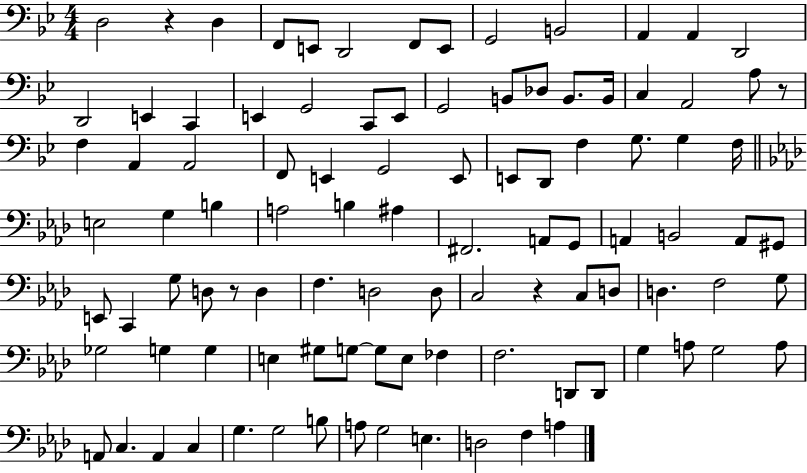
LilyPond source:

{
  \clef bass
  \numericTimeSignature
  \time 4/4
  \key bes \major
  d2 r4 d4 | f,8 e,8 d,2 f,8 e,8 | g,2 b,2 | a,4 a,4 d,2 | \break d,2 e,4 c,4 | e,4 g,2 c,8 e,8 | g,2 b,8 des8 b,8. b,16 | c4 a,2 a8 r8 | \break f4 a,4 a,2 | f,8 e,4 g,2 e,8 | e,8 d,8 f4 g8. g4 f16 | \bar "||" \break \key aes \major e2 g4 b4 | a2 b4 ais4 | fis,2. a,8 g,8 | a,4 b,2 a,8 gis,8 | \break e,8 c,4 g8 d8 r8 d4 | f4. d2 d8 | c2 r4 c8 d8 | d4. f2 g8 | \break ges2 g4 g4 | e4 gis8 g8~ g8 e8 fes4 | f2. d,8 d,8 | g4 a8 g2 a8 | \break a,8 c4. a,4 c4 | g4. g2 b8 | a8 g2 e4. | d2 f4 a4 | \break \bar "|."
}